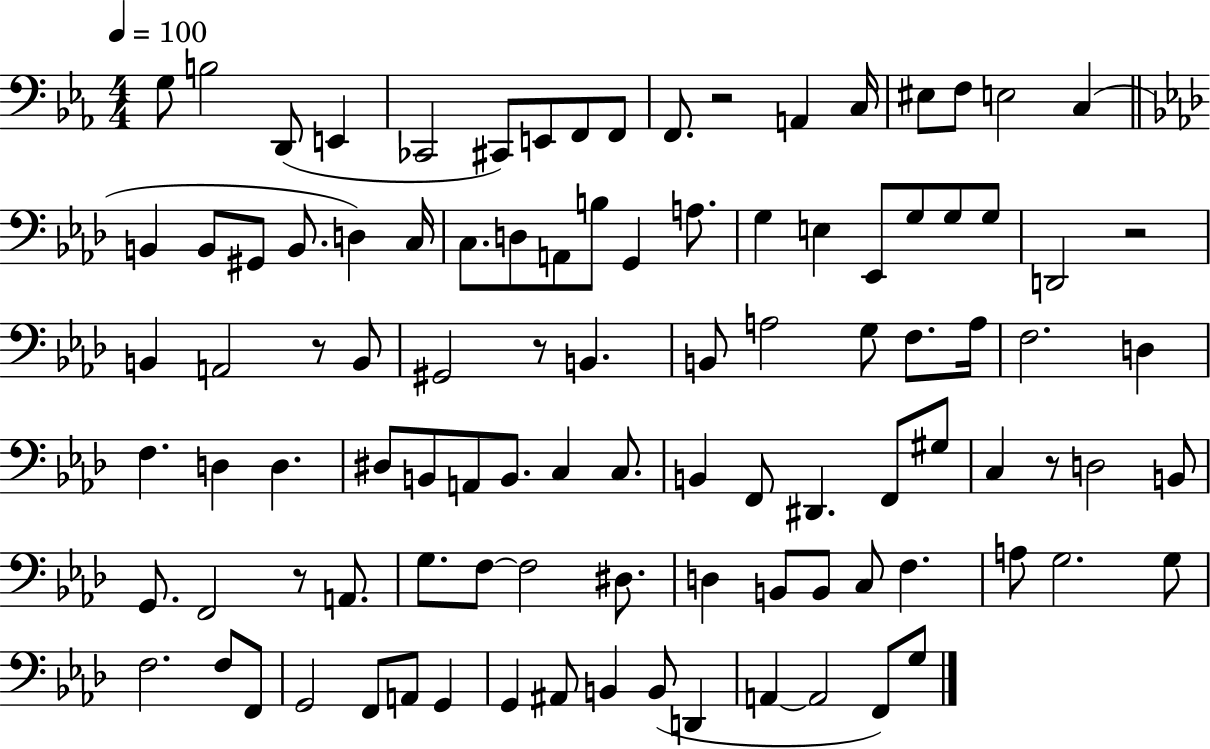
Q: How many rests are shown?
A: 6